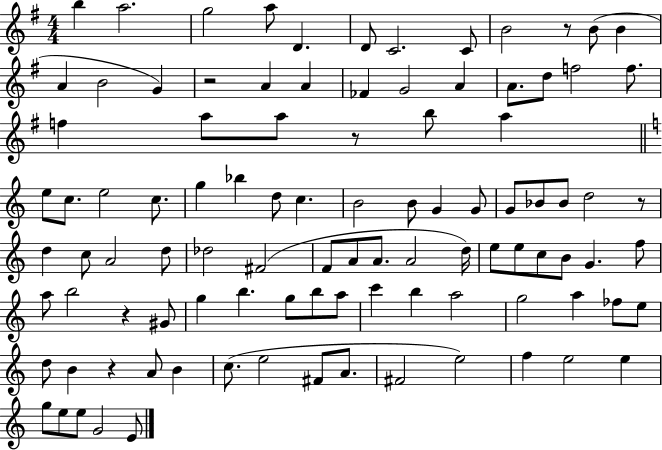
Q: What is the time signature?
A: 4/4